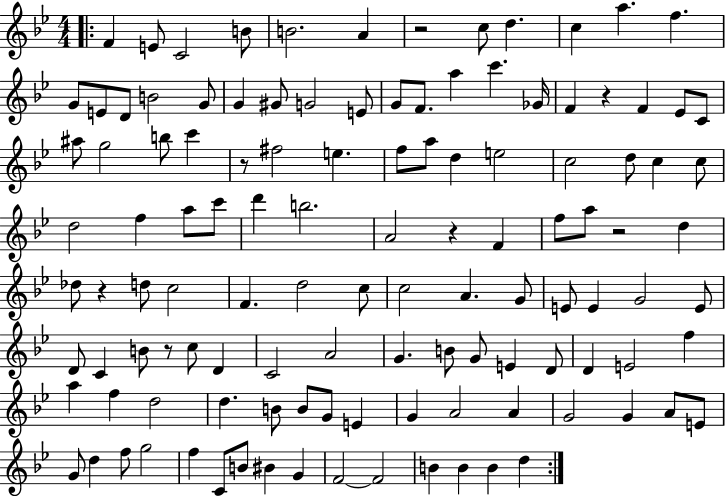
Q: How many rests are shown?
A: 7